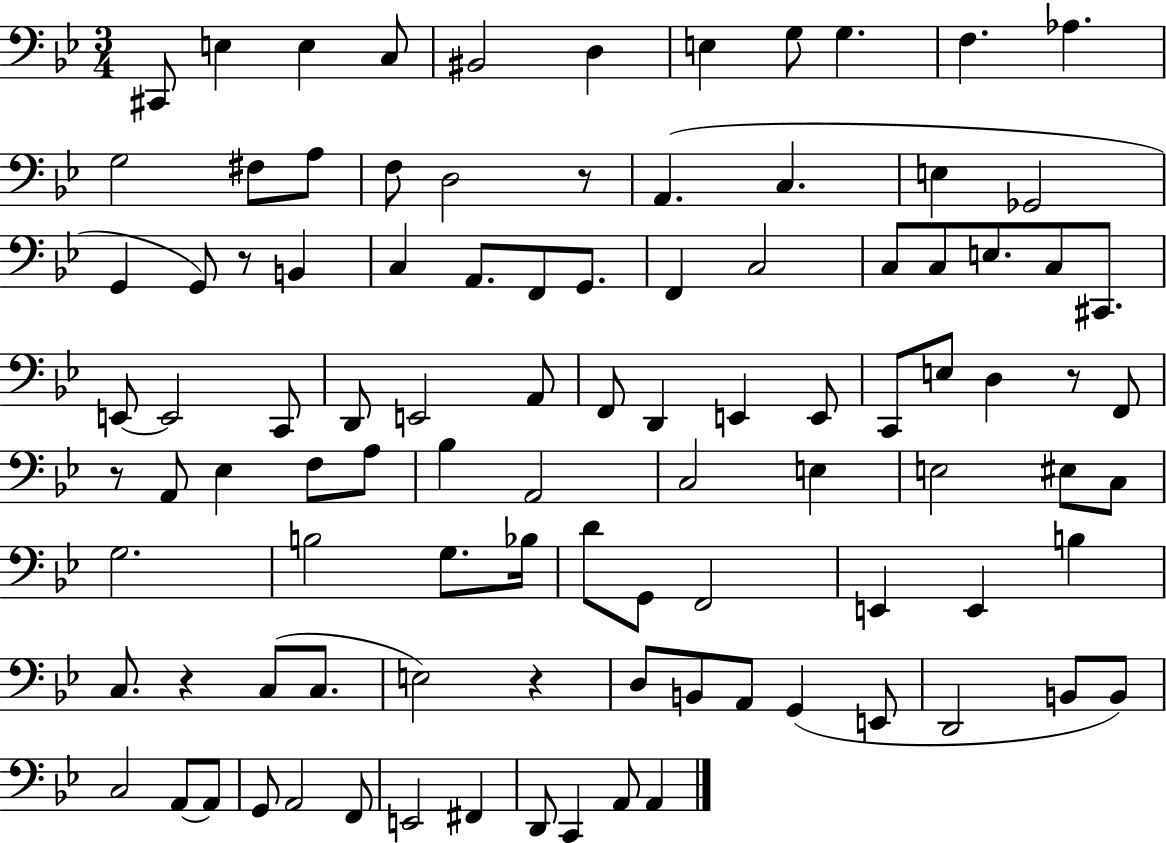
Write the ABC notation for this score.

X:1
T:
M:3/4
L:1/8
K:Bb clef=bass
^C,, =E,2 =E,2 =C, | ^B,,4 D,2 | =E,2 G, G,3 | F,3 _A,3 |
G,4 ^F, A, | F, D,4 z | (A,,3 C,3 | =E,2 _G,,4 |
G,,2 G,,) z =B,,2 | C,2 A,,3/2 F,, G,,3/2 | F,,2 C,4 | C, C, =E,3/2 C, ^C,,3/2 |
=E,,- =E,,4 C,, | D,, =E,,4 A,, | F,, D,,2 =E,,2 =E,, | C,, =E, D,2 z F,, |
z A,, E,2 F, A, | B,2 A,,4 | C,4 =E,2 | =E,4 ^E, C, |
G,6 | =B,4 G,3/2 _B,/2 | D G,, F,,4 | =E,,2 =E,,2 =B,2 |
C,3/2 z2 (C, C,3/2 | =E,4) z2 | D, =B,, A,, (G,,2 =E,, | D,,4 =B,, =B,,) |
C,4 A,,- A,, | G,, A,,4 F,, | =E,,4 ^F,,2 | D,, C,,2 A,, A,,2 |]